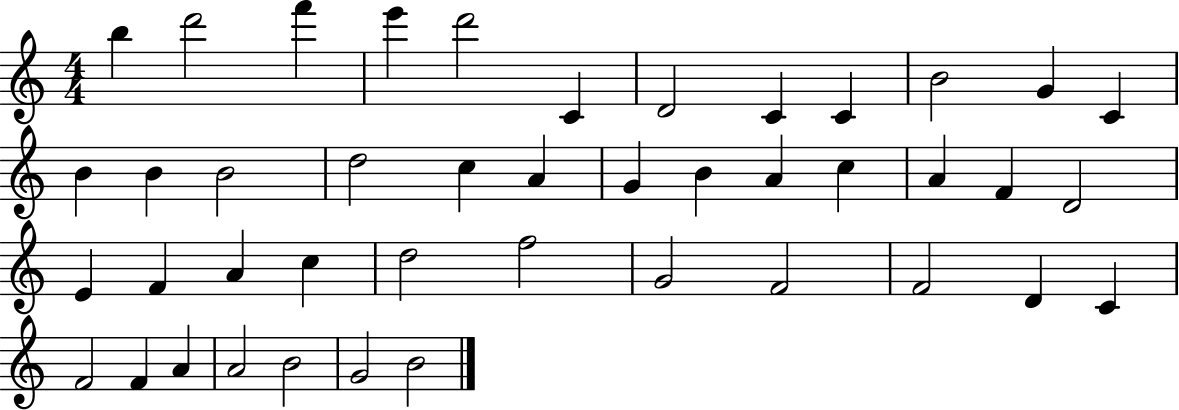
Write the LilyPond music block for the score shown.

{
  \clef treble
  \numericTimeSignature
  \time 4/4
  \key c \major
  b''4 d'''2 f'''4 | e'''4 d'''2 c'4 | d'2 c'4 c'4 | b'2 g'4 c'4 | \break b'4 b'4 b'2 | d''2 c''4 a'4 | g'4 b'4 a'4 c''4 | a'4 f'4 d'2 | \break e'4 f'4 a'4 c''4 | d''2 f''2 | g'2 f'2 | f'2 d'4 c'4 | \break f'2 f'4 a'4 | a'2 b'2 | g'2 b'2 | \bar "|."
}